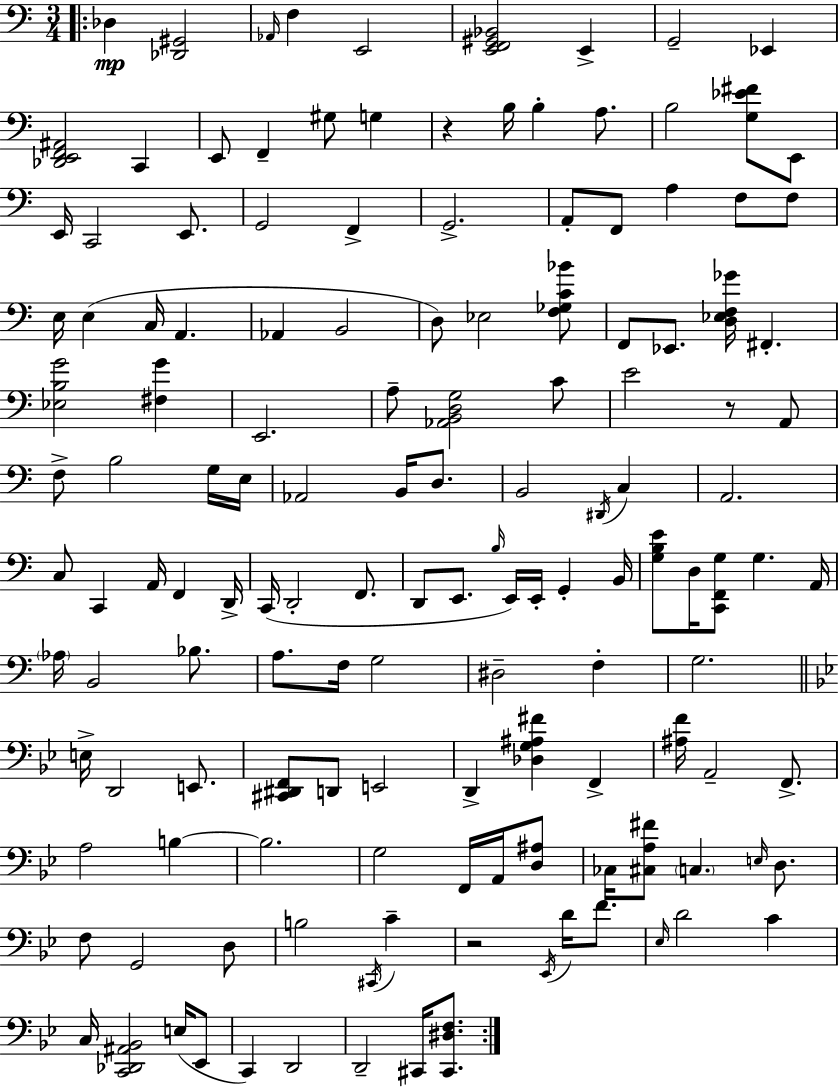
Db3/q [Db2,G#2]/h {Ab2/s} F3/q E2/h [E2,F2,G#2,Bb2]/h E2/q G2/h Eb2/q [Db2,E2,F2,A#2]/h C2/q E2/e F2/q G#3/e G3/q R/q B3/s B3/q A3/e. B3/h [G3,Eb4,F#4]/e E2/e E2/s C2/h E2/e. G2/h F2/q G2/h. A2/e F2/e A3/q F3/e F3/e E3/s E3/q C3/s A2/q. Ab2/q B2/h D3/e Eb3/h [F3,Gb3,C4,Bb4]/e F2/e Eb2/e. [D3,Eb3,F3,Gb4]/s F#2/q. [Eb3,B3,G4]/h [F#3,G4]/q E2/h. A3/e [Ab2,B2,D3,G3]/h C4/e E4/h R/e A2/e F3/e B3/h G3/s E3/s Ab2/h B2/s D3/e. B2/h {D#2/s} C3/q A2/h. C3/e C2/q A2/s F2/q D2/s C2/s D2/h F2/e. D2/e E2/e. {B3/s} E2/s E2/s G2/q B2/s [G3,B3,E4]/e D3/s [C2,F2,G3]/e G3/q. A2/s Ab3/s B2/h Bb3/e. A3/e. F3/s G3/h D#3/h F3/q G3/h. E3/s D2/h E2/e. [C#2,D#2,F2]/e D2/e E2/h D2/q [Db3,G3,A#3,F#4]/q F2/q [A#3,F4]/s A2/h F2/e. A3/h B3/q B3/h. G3/h F2/s A2/s [D3,A#3]/e Cb3/s [C#3,A3,F#4]/e C3/q. {E3/s} D3/e. F3/e G2/h D3/e B3/h {C#2/s} C4/q R/h {Eb2/s} D4/s F4/e. {Eb3/s} D4/h C4/q C3/s [C2,Db2,A#2,Bb2]/h E3/s Eb2/e C2/q D2/h D2/h C#2/s [C#2,D#3,F3]/e.